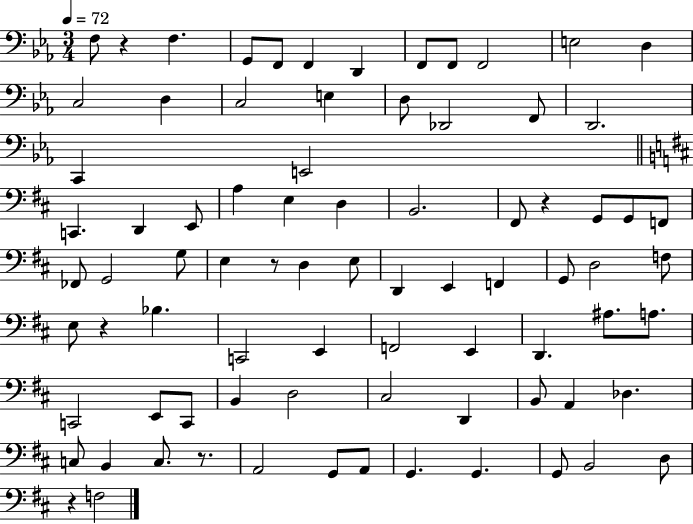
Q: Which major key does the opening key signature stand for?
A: Eb major